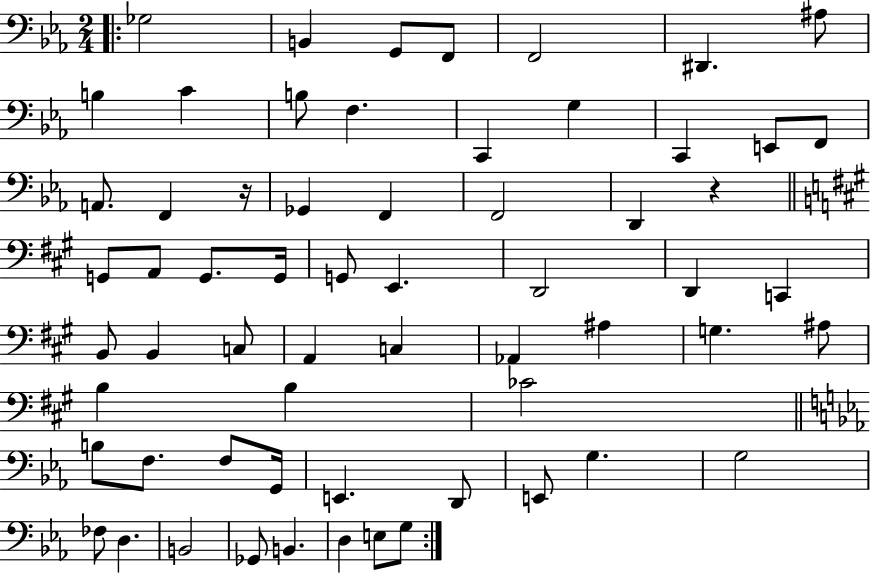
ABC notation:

X:1
T:
M:2/4
L:1/8
K:Eb clef=bass
|: _G,4 | =B,,2 G,, F,, | F,,4 | ^D,,3 ^A, |
=B,2 C2 | =B, F,3 | C,,2 G,2 | C,,2 =E,, F,, |
=A,,3/2 F,,2 z/2 | _G,,2 F,,2 | F,,4 | D,,2 z2 ||
K:A clef=bass
=G,, A,, =G,,3/2 =G,,/2 | =G,, E,,3 | D,,4 | D,,2 =C,,2 |
B,, B,,2 =C, | A,,2 =C,2 | _A,,2 ^A,2 | =G,3 ^A, |
B,2 B,2 | _C4 ||
K:Cm clef=bass
=B, F,3/2 F, G,,/2 | =E,,3 D,, | =E,, G,3 | G,4 |
_F, D,3 | =B,,4 | _G,, =B,,3 | D,2 =E, G, :|